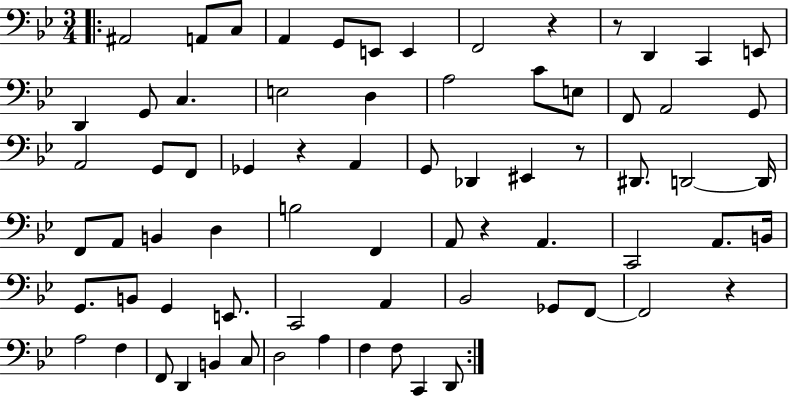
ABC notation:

X:1
T:
M:3/4
L:1/8
K:Bb clef=bass
|: ^A,,4 =A,, C, | A,,2 G,, =E,, =E,,2 | F,,4 z2 | z D,,2 C,,2 =E,, |
D,,2 G,, C,3 | =E,4 D,2 | A,4 C =E, | F,, A,,4 G,, |
A,,4 G,, F,, | _G,,2 z2 A,,2 | G,, _D,,2 ^E,,2 z | ^D,,3/2 =D,,4- =D,,/2 |
F,, A,, =B,,2 D,2 | =B,4 F,,2 | A,, z2 A,,3 | C,,4 A,,3/2 =B,,/2 |
G,,3/2 =B,, G,,2 =E,,3/2 | C,,4 A,,2 | B,,4 _G,, F,,- | F,,4 z2 |
A,4 F,2 | F,, D,,2 =B,,2 C, | D,4 A,2 | F,2 F, C,,2 D,, :|